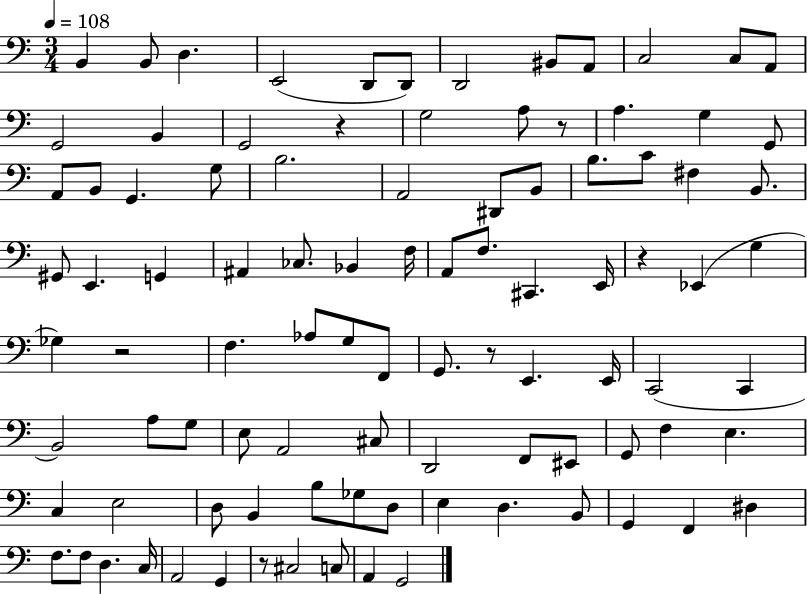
B2/q B2/e D3/q. E2/h D2/e D2/e D2/h B#2/e A2/e C3/h C3/e A2/e G2/h B2/q G2/h R/q G3/h A3/e R/e A3/q. G3/q G2/e A2/e B2/e G2/q. G3/e B3/h. A2/h D#2/e B2/e B3/e. C4/e F#3/q B2/e. G#2/e E2/q. G2/q A#2/q Cb3/e. Bb2/q F3/s A2/e F3/e. C#2/q. E2/s R/q Eb2/q G3/q Gb3/q R/h F3/q. Ab3/e G3/e F2/e G2/e. R/e E2/q. E2/s C2/h C2/q B2/h A3/e G3/e E3/e A2/h C#3/e D2/h F2/e E#2/e G2/e F3/q E3/q. C3/q E3/h D3/e B2/q B3/e Gb3/e D3/e E3/q D3/q. B2/e G2/q F2/q D#3/q F3/e. F3/e D3/q. C3/s A2/h G2/q R/e C#3/h C3/e A2/q G2/h